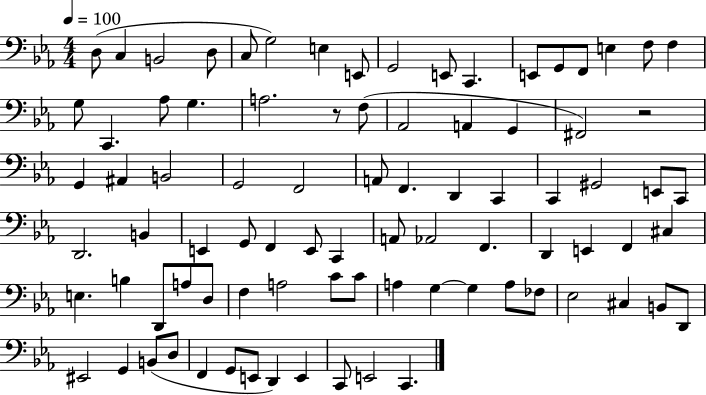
{
  \clef bass
  \numericTimeSignature
  \time 4/4
  \key ees \major
  \tempo 4 = 100
  d8( c4 b,2 d8 | c8 g2) e4 e,8 | g,2 e,8 c,4. | e,8 g,8 f,8 e4 f8 f4 | \break g8 c,4. aes8 g4. | a2. r8 f8( | aes,2 a,4 g,4 | fis,2) r2 | \break g,4 ais,4 b,2 | g,2 f,2 | a,8 f,4. d,4 c,4 | c,4 gis,2 e,8 c,8 | \break d,2. b,4 | e,4 g,8 f,4 e,8 c,4 | a,8 aes,2 f,4. | d,4 e,4 f,4 cis4 | \break e4. b4 d,8 a8 d8 | f4 a2 c'8 c'8 | a4 g4~ g4 a8 fes8 | ees2 cis4 b,8 d,8 | \break eis,2 g,4 b,8( d8 | f,4 g,8 e,8 d,4) e,4 | c,8 e,2 c,4. | \bar "|."
}